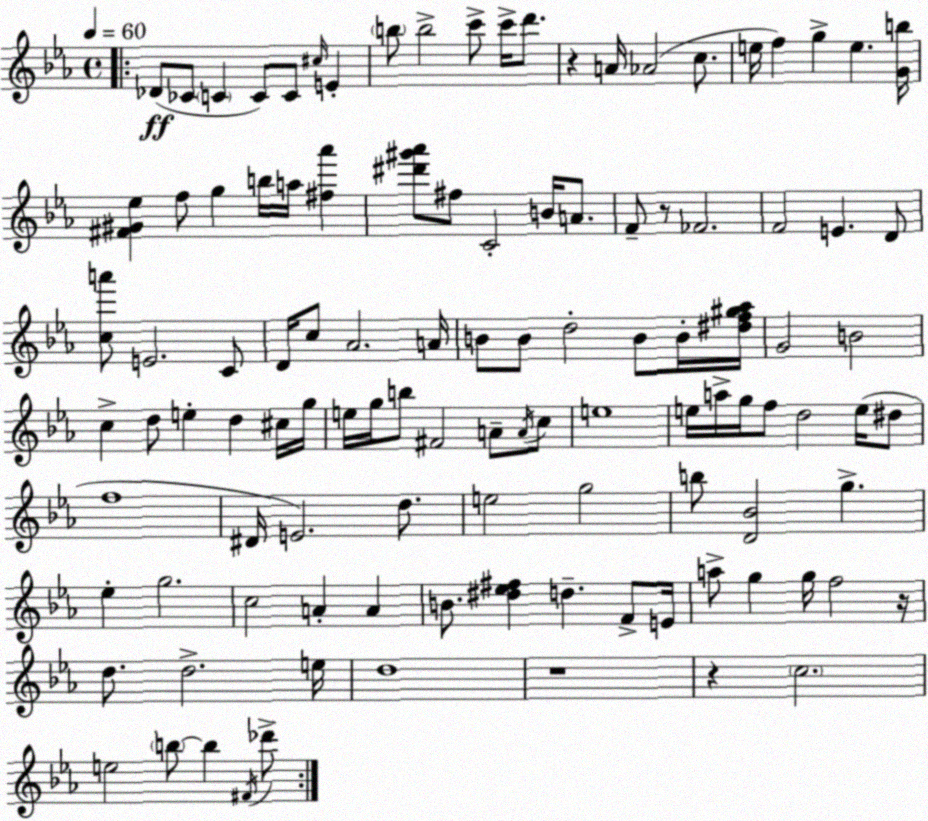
X:1
T:
M:C
L:1/8
Q:1/4=60
K:Cm
|: (!ff!_D _C =C2 =C) =C {^c/2} .=E2 | =b !accent!=b4 !accent!c' !accent!c'/2 d'3/2 | z2 =A/2 (_A4 c3/2 | =e/2 f2) !accent!g2 =e3 [G=b]/2 |
[^F^Ge]2 =f =g2 =b/2 =a/2 [^f_a']2 | [^d'^g'a'] ^f .C4 =B/2 =A3/2 | !tenuto!F z _F6 | F4 =E3 D |
[c=a'] =E6 C | D/2 c A6 =A/2 | =B =B .d4 =B .=B/2 [^df^ga]/2 | G4 =B4 |
!accent!c2 d .=e2 d2 ^c/2 g/2 | =e/2 g/2 =b ^F4 !tenuto!=A {/=A/2} c | =e8 | =e/2 !accent!=a/2 g/2 f d4 (=e/2 ^d |
f8 | ^D/2 =E6) =d3/2 | =e4 g4 | =b [D_B]4 !accent!g3 |
.e2 g6 | c4 .=A2 =A2 | =B3/2 [^de^f]2 !tenuto!=d3 !accent!=F =E/2 | !accent!=a g2 g/2 f4 z/2 |
d3/2 !accent!d6 =e/2 | d8 | z8 | z2 c6 |
=e4 =b- =b2 {/^F/2} !accent!_d' :|